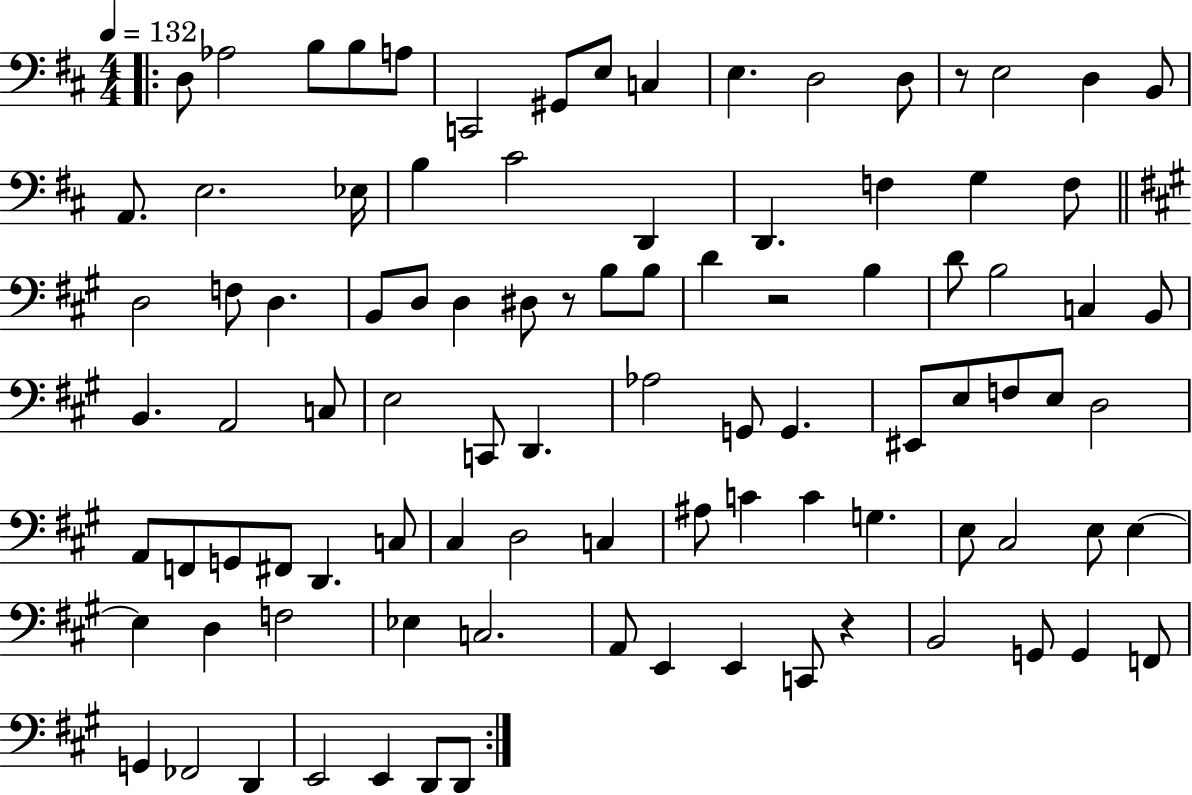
{
  \clef bass
  \numericTimeSignature
  \time 4/4
  \key d \major
  \tempo 4 = 132
  \repeat volta 2 { \bar ".|:" d8 aes2 b8 b8 a8 | c,2 gis,8 e8 c4 | e4. d2 d8 | r8 e2 d4 b,8 | \break a,8. e2. ees16 | b4 cis'2 d,4 | d,4. f4 g4 f8 | \bar "||" \break \key a \major d2 f8 d4. | b,8 d8 d4 dis8 r8 b8 b8 | d'4 r2 b4 | d'8 b2 c4 b,8 | \break b,4. a,2 c8 | e2 c,8 d,4. | aes2 g,8 g,4. | eis,8 e8 f8 e8 d2 | \break a,8 f,8 g,8 fis,8 d,4. c8 | cis4 d2 c4 | ais8 c'4 c'4 g4. | e8 cis2 e8 e4~ | \break e4 d4 f2 | ees4 c2. | a,8 e,4 e,4 c,8 r4 | b,2 g,8 g,4 f,8 | \break g,4 fes,2 d,4 | e,2 e,4 d,8 d,8 | }
}